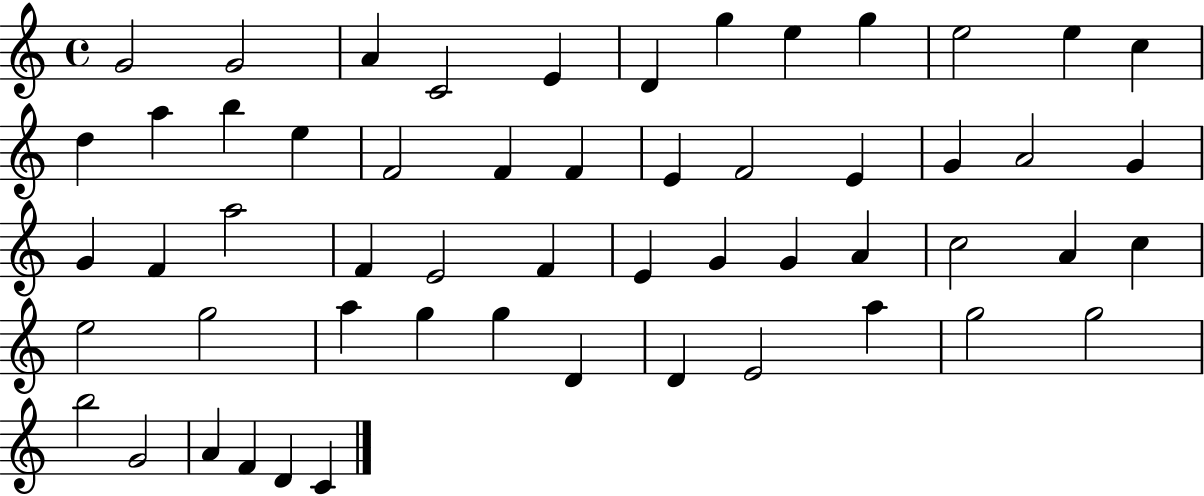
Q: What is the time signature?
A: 4/4